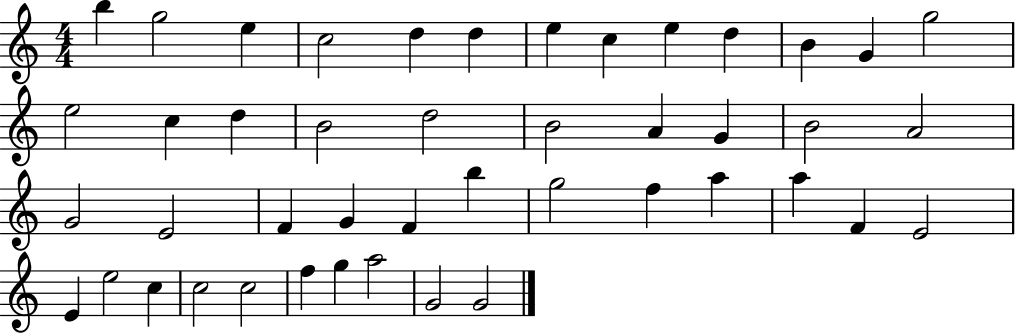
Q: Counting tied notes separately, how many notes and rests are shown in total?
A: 45